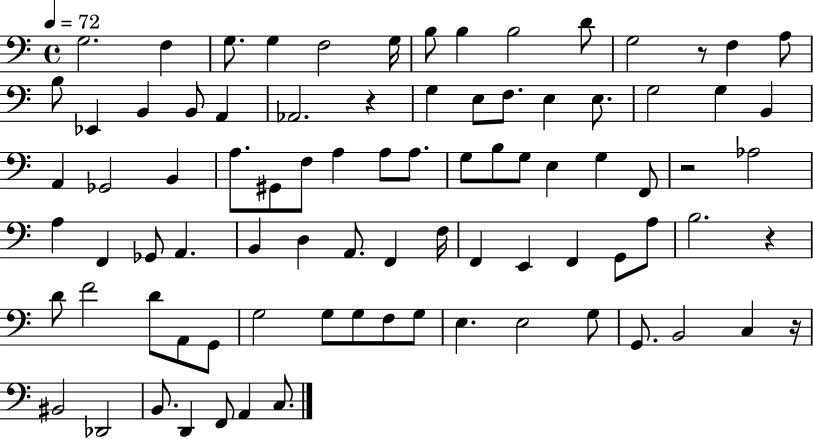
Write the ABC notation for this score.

X:1
T:
M:C
L:1/8
Q:1/4=72
K:C clef=bass
G,6 F,2 | G,3/2 G,2 F,4 G,/2 | B, B,2 B,4 D | G,4 z F,2 A, |
B, _E,,2 B,,2 B,, A,,2 | _A,,6 z2 | G,2 E, F,3/2 E,2 E,3/2 | G,4 G,2 B,,2 |
A,,2 _G,,4 B,,2 | A,3/2 ^G,, F, A,2 A, A,3/2 | G, B, G, E,2 G,2 F,, | z4 _A,4 |
A,2 F,,2 _G,, A,,3 | B,,2 D,2 A,,3/2 F,,2 F,/2 | F,,2 E,,2 F,,2 G,, A, | B,6 z2 |
D F4 D A,, G,, | G,4 G, G, F, G, | E,3 E,4 G, | G,,3/2 B,,4 C,2 z/2 |
^B,,4 _D,,4 | B,,3/2 D,,2 F,, A,,2 C,3/2 |]